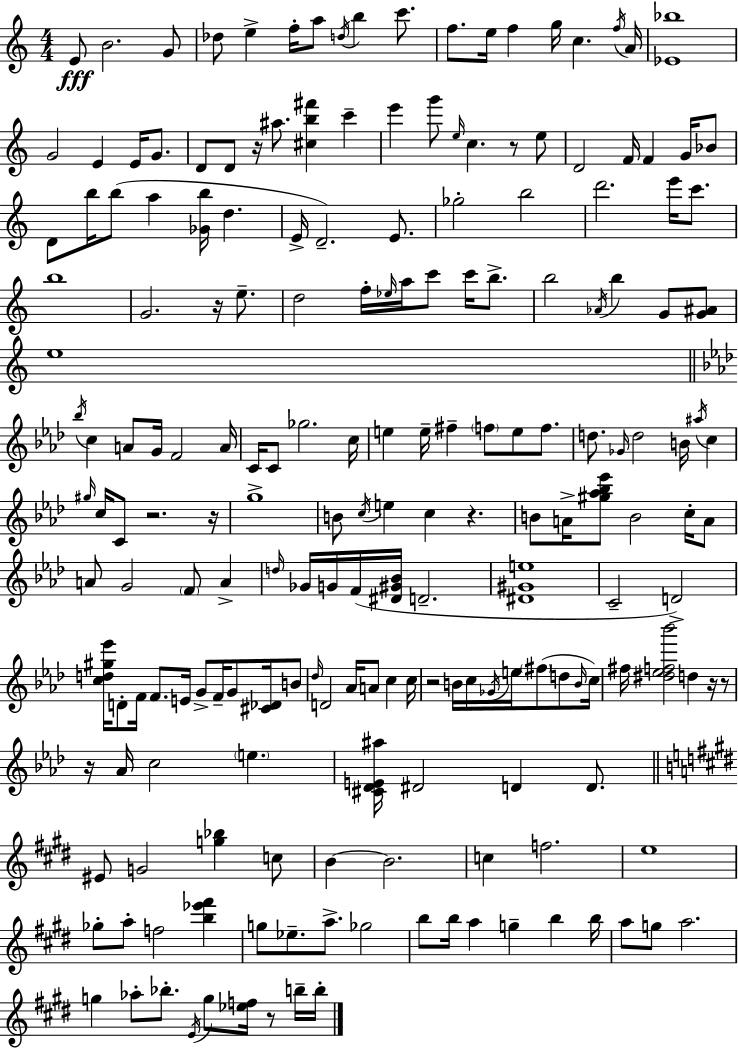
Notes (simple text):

E4/e B4/h. G4/e Db5/e E5/q F5/s A5/e {D5/s} B5/q C6/e. F5/e. E5/s F5/q G5/s C5/q. {F5/s} A4/s [Eb4,Bb5]/w G4/h E4/q E4/s G4/e. D4/e D4/e R/s A#5/e. [C#5,B5,F#6]/q C6/q E6/q G6/e {E5/s} C5/q. R/e E5/e D4/h F4/s F4/q G4/s Bb4/e D4/e B5/s B5/e A5/q [Gb4,B5]/s D5/q. E4/s D4/h. E4/e. Gb5/h B5/h D6/h. E6/s C6/e. B5/w G4/h. R/s E5/e. D5/h F5/s {Eb5/s} A5/s C6/e C6/s B5/e. B5/h {Ab4/s} B5/q G4/e [G4,A#4]/e E5/w {Bb5/s} C5/q A4/e G4/s F4/h A4/s C4/s C4/e Gb5/h. C5/s E5/q E5/s F#5/q F5/e E5/e F5/e. D5/e. {Gb4/s} D5/h B4/s {A#5/s} C5/q {G#5/s} C5/s C4/e R/h. R/s G5/w B4/e {C5/s} E5/q C5/q R/q. B4/e A4/s [G#5,Ab5,Bb5,Eb6]/e B4/h C5/s A4/e A4/e G4/h F4/e A4/q {D5/s} Gb4/s G4/s F4/s [D#4,G#4,Bb4]/s D4/h. [D#4,G#4,E5]/w C4/h D4/h [C5,D5,G#5,Eb6]/s D4/e F4/s F4/e. E4/s G4/e F4/s G4/e [C#4,Db4]/s B4/e {Db5/s} D4/h Ab4/s A4/e C5/q C5/s R/h B4/s C5/s {Gb4/s} E5/s F#5/e D5/e {B4/s} C5/s F#5/s [D#5,Eb5,F5,Bb6]/h D5/q R/s R/e R/s Ab4/s C5/h E5/q. [C#4,Db4,E4,A#5]/s D#4/h D4/q D4/e. E#4/e G4/h [G5,Bb5]/q C5/e B4/q B4/h. C5/q F5/h. E5/w Gb5/e A5/e F5/h [B5,Eb6,F#6]/q G5/e Eb5/e. A5/e. Gb5/h B5/e B5/s A5/q G5/q B5/q B5/s A5/e G5/e A5/h. G5/q Ab5/e Bb5/e. {E4/s} G5/e [Eb5,F5]/s R/e B5/s B5/s